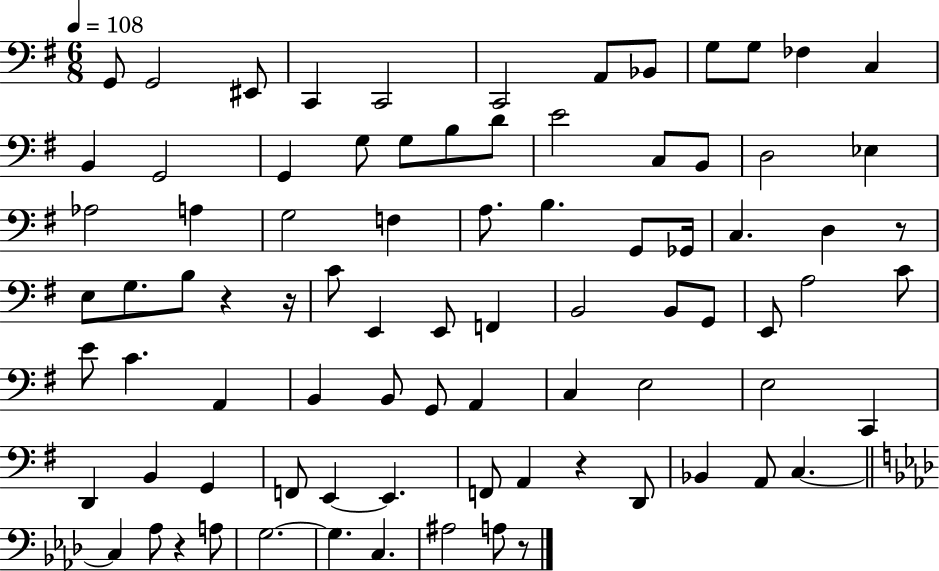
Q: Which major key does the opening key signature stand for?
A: G major